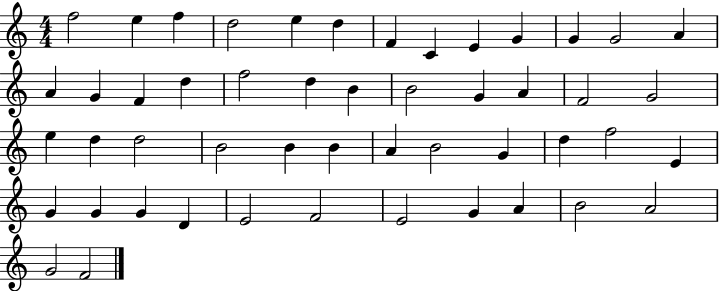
F5/h E5/q F5/q D5/h E5/q D5/q F4/q C4/q E4/q G4/q G4/q G4/h A4/q A4/q G4/q F4/q D5/q F5/h D5/q B4/q B4/h G4/q A4/q F4/h G4/h E5/q D5/q D5/h B4/h B4/q B4/q A4/q B4/h G4/q D5/q F5/h E4/q G4/q G4/q G4/q D4/q E4/h F4/h E4/h G4/q A4/q B4/h A4/h G4/h F4/h